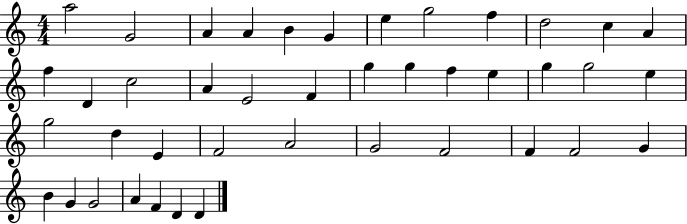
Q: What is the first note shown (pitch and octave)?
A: A5